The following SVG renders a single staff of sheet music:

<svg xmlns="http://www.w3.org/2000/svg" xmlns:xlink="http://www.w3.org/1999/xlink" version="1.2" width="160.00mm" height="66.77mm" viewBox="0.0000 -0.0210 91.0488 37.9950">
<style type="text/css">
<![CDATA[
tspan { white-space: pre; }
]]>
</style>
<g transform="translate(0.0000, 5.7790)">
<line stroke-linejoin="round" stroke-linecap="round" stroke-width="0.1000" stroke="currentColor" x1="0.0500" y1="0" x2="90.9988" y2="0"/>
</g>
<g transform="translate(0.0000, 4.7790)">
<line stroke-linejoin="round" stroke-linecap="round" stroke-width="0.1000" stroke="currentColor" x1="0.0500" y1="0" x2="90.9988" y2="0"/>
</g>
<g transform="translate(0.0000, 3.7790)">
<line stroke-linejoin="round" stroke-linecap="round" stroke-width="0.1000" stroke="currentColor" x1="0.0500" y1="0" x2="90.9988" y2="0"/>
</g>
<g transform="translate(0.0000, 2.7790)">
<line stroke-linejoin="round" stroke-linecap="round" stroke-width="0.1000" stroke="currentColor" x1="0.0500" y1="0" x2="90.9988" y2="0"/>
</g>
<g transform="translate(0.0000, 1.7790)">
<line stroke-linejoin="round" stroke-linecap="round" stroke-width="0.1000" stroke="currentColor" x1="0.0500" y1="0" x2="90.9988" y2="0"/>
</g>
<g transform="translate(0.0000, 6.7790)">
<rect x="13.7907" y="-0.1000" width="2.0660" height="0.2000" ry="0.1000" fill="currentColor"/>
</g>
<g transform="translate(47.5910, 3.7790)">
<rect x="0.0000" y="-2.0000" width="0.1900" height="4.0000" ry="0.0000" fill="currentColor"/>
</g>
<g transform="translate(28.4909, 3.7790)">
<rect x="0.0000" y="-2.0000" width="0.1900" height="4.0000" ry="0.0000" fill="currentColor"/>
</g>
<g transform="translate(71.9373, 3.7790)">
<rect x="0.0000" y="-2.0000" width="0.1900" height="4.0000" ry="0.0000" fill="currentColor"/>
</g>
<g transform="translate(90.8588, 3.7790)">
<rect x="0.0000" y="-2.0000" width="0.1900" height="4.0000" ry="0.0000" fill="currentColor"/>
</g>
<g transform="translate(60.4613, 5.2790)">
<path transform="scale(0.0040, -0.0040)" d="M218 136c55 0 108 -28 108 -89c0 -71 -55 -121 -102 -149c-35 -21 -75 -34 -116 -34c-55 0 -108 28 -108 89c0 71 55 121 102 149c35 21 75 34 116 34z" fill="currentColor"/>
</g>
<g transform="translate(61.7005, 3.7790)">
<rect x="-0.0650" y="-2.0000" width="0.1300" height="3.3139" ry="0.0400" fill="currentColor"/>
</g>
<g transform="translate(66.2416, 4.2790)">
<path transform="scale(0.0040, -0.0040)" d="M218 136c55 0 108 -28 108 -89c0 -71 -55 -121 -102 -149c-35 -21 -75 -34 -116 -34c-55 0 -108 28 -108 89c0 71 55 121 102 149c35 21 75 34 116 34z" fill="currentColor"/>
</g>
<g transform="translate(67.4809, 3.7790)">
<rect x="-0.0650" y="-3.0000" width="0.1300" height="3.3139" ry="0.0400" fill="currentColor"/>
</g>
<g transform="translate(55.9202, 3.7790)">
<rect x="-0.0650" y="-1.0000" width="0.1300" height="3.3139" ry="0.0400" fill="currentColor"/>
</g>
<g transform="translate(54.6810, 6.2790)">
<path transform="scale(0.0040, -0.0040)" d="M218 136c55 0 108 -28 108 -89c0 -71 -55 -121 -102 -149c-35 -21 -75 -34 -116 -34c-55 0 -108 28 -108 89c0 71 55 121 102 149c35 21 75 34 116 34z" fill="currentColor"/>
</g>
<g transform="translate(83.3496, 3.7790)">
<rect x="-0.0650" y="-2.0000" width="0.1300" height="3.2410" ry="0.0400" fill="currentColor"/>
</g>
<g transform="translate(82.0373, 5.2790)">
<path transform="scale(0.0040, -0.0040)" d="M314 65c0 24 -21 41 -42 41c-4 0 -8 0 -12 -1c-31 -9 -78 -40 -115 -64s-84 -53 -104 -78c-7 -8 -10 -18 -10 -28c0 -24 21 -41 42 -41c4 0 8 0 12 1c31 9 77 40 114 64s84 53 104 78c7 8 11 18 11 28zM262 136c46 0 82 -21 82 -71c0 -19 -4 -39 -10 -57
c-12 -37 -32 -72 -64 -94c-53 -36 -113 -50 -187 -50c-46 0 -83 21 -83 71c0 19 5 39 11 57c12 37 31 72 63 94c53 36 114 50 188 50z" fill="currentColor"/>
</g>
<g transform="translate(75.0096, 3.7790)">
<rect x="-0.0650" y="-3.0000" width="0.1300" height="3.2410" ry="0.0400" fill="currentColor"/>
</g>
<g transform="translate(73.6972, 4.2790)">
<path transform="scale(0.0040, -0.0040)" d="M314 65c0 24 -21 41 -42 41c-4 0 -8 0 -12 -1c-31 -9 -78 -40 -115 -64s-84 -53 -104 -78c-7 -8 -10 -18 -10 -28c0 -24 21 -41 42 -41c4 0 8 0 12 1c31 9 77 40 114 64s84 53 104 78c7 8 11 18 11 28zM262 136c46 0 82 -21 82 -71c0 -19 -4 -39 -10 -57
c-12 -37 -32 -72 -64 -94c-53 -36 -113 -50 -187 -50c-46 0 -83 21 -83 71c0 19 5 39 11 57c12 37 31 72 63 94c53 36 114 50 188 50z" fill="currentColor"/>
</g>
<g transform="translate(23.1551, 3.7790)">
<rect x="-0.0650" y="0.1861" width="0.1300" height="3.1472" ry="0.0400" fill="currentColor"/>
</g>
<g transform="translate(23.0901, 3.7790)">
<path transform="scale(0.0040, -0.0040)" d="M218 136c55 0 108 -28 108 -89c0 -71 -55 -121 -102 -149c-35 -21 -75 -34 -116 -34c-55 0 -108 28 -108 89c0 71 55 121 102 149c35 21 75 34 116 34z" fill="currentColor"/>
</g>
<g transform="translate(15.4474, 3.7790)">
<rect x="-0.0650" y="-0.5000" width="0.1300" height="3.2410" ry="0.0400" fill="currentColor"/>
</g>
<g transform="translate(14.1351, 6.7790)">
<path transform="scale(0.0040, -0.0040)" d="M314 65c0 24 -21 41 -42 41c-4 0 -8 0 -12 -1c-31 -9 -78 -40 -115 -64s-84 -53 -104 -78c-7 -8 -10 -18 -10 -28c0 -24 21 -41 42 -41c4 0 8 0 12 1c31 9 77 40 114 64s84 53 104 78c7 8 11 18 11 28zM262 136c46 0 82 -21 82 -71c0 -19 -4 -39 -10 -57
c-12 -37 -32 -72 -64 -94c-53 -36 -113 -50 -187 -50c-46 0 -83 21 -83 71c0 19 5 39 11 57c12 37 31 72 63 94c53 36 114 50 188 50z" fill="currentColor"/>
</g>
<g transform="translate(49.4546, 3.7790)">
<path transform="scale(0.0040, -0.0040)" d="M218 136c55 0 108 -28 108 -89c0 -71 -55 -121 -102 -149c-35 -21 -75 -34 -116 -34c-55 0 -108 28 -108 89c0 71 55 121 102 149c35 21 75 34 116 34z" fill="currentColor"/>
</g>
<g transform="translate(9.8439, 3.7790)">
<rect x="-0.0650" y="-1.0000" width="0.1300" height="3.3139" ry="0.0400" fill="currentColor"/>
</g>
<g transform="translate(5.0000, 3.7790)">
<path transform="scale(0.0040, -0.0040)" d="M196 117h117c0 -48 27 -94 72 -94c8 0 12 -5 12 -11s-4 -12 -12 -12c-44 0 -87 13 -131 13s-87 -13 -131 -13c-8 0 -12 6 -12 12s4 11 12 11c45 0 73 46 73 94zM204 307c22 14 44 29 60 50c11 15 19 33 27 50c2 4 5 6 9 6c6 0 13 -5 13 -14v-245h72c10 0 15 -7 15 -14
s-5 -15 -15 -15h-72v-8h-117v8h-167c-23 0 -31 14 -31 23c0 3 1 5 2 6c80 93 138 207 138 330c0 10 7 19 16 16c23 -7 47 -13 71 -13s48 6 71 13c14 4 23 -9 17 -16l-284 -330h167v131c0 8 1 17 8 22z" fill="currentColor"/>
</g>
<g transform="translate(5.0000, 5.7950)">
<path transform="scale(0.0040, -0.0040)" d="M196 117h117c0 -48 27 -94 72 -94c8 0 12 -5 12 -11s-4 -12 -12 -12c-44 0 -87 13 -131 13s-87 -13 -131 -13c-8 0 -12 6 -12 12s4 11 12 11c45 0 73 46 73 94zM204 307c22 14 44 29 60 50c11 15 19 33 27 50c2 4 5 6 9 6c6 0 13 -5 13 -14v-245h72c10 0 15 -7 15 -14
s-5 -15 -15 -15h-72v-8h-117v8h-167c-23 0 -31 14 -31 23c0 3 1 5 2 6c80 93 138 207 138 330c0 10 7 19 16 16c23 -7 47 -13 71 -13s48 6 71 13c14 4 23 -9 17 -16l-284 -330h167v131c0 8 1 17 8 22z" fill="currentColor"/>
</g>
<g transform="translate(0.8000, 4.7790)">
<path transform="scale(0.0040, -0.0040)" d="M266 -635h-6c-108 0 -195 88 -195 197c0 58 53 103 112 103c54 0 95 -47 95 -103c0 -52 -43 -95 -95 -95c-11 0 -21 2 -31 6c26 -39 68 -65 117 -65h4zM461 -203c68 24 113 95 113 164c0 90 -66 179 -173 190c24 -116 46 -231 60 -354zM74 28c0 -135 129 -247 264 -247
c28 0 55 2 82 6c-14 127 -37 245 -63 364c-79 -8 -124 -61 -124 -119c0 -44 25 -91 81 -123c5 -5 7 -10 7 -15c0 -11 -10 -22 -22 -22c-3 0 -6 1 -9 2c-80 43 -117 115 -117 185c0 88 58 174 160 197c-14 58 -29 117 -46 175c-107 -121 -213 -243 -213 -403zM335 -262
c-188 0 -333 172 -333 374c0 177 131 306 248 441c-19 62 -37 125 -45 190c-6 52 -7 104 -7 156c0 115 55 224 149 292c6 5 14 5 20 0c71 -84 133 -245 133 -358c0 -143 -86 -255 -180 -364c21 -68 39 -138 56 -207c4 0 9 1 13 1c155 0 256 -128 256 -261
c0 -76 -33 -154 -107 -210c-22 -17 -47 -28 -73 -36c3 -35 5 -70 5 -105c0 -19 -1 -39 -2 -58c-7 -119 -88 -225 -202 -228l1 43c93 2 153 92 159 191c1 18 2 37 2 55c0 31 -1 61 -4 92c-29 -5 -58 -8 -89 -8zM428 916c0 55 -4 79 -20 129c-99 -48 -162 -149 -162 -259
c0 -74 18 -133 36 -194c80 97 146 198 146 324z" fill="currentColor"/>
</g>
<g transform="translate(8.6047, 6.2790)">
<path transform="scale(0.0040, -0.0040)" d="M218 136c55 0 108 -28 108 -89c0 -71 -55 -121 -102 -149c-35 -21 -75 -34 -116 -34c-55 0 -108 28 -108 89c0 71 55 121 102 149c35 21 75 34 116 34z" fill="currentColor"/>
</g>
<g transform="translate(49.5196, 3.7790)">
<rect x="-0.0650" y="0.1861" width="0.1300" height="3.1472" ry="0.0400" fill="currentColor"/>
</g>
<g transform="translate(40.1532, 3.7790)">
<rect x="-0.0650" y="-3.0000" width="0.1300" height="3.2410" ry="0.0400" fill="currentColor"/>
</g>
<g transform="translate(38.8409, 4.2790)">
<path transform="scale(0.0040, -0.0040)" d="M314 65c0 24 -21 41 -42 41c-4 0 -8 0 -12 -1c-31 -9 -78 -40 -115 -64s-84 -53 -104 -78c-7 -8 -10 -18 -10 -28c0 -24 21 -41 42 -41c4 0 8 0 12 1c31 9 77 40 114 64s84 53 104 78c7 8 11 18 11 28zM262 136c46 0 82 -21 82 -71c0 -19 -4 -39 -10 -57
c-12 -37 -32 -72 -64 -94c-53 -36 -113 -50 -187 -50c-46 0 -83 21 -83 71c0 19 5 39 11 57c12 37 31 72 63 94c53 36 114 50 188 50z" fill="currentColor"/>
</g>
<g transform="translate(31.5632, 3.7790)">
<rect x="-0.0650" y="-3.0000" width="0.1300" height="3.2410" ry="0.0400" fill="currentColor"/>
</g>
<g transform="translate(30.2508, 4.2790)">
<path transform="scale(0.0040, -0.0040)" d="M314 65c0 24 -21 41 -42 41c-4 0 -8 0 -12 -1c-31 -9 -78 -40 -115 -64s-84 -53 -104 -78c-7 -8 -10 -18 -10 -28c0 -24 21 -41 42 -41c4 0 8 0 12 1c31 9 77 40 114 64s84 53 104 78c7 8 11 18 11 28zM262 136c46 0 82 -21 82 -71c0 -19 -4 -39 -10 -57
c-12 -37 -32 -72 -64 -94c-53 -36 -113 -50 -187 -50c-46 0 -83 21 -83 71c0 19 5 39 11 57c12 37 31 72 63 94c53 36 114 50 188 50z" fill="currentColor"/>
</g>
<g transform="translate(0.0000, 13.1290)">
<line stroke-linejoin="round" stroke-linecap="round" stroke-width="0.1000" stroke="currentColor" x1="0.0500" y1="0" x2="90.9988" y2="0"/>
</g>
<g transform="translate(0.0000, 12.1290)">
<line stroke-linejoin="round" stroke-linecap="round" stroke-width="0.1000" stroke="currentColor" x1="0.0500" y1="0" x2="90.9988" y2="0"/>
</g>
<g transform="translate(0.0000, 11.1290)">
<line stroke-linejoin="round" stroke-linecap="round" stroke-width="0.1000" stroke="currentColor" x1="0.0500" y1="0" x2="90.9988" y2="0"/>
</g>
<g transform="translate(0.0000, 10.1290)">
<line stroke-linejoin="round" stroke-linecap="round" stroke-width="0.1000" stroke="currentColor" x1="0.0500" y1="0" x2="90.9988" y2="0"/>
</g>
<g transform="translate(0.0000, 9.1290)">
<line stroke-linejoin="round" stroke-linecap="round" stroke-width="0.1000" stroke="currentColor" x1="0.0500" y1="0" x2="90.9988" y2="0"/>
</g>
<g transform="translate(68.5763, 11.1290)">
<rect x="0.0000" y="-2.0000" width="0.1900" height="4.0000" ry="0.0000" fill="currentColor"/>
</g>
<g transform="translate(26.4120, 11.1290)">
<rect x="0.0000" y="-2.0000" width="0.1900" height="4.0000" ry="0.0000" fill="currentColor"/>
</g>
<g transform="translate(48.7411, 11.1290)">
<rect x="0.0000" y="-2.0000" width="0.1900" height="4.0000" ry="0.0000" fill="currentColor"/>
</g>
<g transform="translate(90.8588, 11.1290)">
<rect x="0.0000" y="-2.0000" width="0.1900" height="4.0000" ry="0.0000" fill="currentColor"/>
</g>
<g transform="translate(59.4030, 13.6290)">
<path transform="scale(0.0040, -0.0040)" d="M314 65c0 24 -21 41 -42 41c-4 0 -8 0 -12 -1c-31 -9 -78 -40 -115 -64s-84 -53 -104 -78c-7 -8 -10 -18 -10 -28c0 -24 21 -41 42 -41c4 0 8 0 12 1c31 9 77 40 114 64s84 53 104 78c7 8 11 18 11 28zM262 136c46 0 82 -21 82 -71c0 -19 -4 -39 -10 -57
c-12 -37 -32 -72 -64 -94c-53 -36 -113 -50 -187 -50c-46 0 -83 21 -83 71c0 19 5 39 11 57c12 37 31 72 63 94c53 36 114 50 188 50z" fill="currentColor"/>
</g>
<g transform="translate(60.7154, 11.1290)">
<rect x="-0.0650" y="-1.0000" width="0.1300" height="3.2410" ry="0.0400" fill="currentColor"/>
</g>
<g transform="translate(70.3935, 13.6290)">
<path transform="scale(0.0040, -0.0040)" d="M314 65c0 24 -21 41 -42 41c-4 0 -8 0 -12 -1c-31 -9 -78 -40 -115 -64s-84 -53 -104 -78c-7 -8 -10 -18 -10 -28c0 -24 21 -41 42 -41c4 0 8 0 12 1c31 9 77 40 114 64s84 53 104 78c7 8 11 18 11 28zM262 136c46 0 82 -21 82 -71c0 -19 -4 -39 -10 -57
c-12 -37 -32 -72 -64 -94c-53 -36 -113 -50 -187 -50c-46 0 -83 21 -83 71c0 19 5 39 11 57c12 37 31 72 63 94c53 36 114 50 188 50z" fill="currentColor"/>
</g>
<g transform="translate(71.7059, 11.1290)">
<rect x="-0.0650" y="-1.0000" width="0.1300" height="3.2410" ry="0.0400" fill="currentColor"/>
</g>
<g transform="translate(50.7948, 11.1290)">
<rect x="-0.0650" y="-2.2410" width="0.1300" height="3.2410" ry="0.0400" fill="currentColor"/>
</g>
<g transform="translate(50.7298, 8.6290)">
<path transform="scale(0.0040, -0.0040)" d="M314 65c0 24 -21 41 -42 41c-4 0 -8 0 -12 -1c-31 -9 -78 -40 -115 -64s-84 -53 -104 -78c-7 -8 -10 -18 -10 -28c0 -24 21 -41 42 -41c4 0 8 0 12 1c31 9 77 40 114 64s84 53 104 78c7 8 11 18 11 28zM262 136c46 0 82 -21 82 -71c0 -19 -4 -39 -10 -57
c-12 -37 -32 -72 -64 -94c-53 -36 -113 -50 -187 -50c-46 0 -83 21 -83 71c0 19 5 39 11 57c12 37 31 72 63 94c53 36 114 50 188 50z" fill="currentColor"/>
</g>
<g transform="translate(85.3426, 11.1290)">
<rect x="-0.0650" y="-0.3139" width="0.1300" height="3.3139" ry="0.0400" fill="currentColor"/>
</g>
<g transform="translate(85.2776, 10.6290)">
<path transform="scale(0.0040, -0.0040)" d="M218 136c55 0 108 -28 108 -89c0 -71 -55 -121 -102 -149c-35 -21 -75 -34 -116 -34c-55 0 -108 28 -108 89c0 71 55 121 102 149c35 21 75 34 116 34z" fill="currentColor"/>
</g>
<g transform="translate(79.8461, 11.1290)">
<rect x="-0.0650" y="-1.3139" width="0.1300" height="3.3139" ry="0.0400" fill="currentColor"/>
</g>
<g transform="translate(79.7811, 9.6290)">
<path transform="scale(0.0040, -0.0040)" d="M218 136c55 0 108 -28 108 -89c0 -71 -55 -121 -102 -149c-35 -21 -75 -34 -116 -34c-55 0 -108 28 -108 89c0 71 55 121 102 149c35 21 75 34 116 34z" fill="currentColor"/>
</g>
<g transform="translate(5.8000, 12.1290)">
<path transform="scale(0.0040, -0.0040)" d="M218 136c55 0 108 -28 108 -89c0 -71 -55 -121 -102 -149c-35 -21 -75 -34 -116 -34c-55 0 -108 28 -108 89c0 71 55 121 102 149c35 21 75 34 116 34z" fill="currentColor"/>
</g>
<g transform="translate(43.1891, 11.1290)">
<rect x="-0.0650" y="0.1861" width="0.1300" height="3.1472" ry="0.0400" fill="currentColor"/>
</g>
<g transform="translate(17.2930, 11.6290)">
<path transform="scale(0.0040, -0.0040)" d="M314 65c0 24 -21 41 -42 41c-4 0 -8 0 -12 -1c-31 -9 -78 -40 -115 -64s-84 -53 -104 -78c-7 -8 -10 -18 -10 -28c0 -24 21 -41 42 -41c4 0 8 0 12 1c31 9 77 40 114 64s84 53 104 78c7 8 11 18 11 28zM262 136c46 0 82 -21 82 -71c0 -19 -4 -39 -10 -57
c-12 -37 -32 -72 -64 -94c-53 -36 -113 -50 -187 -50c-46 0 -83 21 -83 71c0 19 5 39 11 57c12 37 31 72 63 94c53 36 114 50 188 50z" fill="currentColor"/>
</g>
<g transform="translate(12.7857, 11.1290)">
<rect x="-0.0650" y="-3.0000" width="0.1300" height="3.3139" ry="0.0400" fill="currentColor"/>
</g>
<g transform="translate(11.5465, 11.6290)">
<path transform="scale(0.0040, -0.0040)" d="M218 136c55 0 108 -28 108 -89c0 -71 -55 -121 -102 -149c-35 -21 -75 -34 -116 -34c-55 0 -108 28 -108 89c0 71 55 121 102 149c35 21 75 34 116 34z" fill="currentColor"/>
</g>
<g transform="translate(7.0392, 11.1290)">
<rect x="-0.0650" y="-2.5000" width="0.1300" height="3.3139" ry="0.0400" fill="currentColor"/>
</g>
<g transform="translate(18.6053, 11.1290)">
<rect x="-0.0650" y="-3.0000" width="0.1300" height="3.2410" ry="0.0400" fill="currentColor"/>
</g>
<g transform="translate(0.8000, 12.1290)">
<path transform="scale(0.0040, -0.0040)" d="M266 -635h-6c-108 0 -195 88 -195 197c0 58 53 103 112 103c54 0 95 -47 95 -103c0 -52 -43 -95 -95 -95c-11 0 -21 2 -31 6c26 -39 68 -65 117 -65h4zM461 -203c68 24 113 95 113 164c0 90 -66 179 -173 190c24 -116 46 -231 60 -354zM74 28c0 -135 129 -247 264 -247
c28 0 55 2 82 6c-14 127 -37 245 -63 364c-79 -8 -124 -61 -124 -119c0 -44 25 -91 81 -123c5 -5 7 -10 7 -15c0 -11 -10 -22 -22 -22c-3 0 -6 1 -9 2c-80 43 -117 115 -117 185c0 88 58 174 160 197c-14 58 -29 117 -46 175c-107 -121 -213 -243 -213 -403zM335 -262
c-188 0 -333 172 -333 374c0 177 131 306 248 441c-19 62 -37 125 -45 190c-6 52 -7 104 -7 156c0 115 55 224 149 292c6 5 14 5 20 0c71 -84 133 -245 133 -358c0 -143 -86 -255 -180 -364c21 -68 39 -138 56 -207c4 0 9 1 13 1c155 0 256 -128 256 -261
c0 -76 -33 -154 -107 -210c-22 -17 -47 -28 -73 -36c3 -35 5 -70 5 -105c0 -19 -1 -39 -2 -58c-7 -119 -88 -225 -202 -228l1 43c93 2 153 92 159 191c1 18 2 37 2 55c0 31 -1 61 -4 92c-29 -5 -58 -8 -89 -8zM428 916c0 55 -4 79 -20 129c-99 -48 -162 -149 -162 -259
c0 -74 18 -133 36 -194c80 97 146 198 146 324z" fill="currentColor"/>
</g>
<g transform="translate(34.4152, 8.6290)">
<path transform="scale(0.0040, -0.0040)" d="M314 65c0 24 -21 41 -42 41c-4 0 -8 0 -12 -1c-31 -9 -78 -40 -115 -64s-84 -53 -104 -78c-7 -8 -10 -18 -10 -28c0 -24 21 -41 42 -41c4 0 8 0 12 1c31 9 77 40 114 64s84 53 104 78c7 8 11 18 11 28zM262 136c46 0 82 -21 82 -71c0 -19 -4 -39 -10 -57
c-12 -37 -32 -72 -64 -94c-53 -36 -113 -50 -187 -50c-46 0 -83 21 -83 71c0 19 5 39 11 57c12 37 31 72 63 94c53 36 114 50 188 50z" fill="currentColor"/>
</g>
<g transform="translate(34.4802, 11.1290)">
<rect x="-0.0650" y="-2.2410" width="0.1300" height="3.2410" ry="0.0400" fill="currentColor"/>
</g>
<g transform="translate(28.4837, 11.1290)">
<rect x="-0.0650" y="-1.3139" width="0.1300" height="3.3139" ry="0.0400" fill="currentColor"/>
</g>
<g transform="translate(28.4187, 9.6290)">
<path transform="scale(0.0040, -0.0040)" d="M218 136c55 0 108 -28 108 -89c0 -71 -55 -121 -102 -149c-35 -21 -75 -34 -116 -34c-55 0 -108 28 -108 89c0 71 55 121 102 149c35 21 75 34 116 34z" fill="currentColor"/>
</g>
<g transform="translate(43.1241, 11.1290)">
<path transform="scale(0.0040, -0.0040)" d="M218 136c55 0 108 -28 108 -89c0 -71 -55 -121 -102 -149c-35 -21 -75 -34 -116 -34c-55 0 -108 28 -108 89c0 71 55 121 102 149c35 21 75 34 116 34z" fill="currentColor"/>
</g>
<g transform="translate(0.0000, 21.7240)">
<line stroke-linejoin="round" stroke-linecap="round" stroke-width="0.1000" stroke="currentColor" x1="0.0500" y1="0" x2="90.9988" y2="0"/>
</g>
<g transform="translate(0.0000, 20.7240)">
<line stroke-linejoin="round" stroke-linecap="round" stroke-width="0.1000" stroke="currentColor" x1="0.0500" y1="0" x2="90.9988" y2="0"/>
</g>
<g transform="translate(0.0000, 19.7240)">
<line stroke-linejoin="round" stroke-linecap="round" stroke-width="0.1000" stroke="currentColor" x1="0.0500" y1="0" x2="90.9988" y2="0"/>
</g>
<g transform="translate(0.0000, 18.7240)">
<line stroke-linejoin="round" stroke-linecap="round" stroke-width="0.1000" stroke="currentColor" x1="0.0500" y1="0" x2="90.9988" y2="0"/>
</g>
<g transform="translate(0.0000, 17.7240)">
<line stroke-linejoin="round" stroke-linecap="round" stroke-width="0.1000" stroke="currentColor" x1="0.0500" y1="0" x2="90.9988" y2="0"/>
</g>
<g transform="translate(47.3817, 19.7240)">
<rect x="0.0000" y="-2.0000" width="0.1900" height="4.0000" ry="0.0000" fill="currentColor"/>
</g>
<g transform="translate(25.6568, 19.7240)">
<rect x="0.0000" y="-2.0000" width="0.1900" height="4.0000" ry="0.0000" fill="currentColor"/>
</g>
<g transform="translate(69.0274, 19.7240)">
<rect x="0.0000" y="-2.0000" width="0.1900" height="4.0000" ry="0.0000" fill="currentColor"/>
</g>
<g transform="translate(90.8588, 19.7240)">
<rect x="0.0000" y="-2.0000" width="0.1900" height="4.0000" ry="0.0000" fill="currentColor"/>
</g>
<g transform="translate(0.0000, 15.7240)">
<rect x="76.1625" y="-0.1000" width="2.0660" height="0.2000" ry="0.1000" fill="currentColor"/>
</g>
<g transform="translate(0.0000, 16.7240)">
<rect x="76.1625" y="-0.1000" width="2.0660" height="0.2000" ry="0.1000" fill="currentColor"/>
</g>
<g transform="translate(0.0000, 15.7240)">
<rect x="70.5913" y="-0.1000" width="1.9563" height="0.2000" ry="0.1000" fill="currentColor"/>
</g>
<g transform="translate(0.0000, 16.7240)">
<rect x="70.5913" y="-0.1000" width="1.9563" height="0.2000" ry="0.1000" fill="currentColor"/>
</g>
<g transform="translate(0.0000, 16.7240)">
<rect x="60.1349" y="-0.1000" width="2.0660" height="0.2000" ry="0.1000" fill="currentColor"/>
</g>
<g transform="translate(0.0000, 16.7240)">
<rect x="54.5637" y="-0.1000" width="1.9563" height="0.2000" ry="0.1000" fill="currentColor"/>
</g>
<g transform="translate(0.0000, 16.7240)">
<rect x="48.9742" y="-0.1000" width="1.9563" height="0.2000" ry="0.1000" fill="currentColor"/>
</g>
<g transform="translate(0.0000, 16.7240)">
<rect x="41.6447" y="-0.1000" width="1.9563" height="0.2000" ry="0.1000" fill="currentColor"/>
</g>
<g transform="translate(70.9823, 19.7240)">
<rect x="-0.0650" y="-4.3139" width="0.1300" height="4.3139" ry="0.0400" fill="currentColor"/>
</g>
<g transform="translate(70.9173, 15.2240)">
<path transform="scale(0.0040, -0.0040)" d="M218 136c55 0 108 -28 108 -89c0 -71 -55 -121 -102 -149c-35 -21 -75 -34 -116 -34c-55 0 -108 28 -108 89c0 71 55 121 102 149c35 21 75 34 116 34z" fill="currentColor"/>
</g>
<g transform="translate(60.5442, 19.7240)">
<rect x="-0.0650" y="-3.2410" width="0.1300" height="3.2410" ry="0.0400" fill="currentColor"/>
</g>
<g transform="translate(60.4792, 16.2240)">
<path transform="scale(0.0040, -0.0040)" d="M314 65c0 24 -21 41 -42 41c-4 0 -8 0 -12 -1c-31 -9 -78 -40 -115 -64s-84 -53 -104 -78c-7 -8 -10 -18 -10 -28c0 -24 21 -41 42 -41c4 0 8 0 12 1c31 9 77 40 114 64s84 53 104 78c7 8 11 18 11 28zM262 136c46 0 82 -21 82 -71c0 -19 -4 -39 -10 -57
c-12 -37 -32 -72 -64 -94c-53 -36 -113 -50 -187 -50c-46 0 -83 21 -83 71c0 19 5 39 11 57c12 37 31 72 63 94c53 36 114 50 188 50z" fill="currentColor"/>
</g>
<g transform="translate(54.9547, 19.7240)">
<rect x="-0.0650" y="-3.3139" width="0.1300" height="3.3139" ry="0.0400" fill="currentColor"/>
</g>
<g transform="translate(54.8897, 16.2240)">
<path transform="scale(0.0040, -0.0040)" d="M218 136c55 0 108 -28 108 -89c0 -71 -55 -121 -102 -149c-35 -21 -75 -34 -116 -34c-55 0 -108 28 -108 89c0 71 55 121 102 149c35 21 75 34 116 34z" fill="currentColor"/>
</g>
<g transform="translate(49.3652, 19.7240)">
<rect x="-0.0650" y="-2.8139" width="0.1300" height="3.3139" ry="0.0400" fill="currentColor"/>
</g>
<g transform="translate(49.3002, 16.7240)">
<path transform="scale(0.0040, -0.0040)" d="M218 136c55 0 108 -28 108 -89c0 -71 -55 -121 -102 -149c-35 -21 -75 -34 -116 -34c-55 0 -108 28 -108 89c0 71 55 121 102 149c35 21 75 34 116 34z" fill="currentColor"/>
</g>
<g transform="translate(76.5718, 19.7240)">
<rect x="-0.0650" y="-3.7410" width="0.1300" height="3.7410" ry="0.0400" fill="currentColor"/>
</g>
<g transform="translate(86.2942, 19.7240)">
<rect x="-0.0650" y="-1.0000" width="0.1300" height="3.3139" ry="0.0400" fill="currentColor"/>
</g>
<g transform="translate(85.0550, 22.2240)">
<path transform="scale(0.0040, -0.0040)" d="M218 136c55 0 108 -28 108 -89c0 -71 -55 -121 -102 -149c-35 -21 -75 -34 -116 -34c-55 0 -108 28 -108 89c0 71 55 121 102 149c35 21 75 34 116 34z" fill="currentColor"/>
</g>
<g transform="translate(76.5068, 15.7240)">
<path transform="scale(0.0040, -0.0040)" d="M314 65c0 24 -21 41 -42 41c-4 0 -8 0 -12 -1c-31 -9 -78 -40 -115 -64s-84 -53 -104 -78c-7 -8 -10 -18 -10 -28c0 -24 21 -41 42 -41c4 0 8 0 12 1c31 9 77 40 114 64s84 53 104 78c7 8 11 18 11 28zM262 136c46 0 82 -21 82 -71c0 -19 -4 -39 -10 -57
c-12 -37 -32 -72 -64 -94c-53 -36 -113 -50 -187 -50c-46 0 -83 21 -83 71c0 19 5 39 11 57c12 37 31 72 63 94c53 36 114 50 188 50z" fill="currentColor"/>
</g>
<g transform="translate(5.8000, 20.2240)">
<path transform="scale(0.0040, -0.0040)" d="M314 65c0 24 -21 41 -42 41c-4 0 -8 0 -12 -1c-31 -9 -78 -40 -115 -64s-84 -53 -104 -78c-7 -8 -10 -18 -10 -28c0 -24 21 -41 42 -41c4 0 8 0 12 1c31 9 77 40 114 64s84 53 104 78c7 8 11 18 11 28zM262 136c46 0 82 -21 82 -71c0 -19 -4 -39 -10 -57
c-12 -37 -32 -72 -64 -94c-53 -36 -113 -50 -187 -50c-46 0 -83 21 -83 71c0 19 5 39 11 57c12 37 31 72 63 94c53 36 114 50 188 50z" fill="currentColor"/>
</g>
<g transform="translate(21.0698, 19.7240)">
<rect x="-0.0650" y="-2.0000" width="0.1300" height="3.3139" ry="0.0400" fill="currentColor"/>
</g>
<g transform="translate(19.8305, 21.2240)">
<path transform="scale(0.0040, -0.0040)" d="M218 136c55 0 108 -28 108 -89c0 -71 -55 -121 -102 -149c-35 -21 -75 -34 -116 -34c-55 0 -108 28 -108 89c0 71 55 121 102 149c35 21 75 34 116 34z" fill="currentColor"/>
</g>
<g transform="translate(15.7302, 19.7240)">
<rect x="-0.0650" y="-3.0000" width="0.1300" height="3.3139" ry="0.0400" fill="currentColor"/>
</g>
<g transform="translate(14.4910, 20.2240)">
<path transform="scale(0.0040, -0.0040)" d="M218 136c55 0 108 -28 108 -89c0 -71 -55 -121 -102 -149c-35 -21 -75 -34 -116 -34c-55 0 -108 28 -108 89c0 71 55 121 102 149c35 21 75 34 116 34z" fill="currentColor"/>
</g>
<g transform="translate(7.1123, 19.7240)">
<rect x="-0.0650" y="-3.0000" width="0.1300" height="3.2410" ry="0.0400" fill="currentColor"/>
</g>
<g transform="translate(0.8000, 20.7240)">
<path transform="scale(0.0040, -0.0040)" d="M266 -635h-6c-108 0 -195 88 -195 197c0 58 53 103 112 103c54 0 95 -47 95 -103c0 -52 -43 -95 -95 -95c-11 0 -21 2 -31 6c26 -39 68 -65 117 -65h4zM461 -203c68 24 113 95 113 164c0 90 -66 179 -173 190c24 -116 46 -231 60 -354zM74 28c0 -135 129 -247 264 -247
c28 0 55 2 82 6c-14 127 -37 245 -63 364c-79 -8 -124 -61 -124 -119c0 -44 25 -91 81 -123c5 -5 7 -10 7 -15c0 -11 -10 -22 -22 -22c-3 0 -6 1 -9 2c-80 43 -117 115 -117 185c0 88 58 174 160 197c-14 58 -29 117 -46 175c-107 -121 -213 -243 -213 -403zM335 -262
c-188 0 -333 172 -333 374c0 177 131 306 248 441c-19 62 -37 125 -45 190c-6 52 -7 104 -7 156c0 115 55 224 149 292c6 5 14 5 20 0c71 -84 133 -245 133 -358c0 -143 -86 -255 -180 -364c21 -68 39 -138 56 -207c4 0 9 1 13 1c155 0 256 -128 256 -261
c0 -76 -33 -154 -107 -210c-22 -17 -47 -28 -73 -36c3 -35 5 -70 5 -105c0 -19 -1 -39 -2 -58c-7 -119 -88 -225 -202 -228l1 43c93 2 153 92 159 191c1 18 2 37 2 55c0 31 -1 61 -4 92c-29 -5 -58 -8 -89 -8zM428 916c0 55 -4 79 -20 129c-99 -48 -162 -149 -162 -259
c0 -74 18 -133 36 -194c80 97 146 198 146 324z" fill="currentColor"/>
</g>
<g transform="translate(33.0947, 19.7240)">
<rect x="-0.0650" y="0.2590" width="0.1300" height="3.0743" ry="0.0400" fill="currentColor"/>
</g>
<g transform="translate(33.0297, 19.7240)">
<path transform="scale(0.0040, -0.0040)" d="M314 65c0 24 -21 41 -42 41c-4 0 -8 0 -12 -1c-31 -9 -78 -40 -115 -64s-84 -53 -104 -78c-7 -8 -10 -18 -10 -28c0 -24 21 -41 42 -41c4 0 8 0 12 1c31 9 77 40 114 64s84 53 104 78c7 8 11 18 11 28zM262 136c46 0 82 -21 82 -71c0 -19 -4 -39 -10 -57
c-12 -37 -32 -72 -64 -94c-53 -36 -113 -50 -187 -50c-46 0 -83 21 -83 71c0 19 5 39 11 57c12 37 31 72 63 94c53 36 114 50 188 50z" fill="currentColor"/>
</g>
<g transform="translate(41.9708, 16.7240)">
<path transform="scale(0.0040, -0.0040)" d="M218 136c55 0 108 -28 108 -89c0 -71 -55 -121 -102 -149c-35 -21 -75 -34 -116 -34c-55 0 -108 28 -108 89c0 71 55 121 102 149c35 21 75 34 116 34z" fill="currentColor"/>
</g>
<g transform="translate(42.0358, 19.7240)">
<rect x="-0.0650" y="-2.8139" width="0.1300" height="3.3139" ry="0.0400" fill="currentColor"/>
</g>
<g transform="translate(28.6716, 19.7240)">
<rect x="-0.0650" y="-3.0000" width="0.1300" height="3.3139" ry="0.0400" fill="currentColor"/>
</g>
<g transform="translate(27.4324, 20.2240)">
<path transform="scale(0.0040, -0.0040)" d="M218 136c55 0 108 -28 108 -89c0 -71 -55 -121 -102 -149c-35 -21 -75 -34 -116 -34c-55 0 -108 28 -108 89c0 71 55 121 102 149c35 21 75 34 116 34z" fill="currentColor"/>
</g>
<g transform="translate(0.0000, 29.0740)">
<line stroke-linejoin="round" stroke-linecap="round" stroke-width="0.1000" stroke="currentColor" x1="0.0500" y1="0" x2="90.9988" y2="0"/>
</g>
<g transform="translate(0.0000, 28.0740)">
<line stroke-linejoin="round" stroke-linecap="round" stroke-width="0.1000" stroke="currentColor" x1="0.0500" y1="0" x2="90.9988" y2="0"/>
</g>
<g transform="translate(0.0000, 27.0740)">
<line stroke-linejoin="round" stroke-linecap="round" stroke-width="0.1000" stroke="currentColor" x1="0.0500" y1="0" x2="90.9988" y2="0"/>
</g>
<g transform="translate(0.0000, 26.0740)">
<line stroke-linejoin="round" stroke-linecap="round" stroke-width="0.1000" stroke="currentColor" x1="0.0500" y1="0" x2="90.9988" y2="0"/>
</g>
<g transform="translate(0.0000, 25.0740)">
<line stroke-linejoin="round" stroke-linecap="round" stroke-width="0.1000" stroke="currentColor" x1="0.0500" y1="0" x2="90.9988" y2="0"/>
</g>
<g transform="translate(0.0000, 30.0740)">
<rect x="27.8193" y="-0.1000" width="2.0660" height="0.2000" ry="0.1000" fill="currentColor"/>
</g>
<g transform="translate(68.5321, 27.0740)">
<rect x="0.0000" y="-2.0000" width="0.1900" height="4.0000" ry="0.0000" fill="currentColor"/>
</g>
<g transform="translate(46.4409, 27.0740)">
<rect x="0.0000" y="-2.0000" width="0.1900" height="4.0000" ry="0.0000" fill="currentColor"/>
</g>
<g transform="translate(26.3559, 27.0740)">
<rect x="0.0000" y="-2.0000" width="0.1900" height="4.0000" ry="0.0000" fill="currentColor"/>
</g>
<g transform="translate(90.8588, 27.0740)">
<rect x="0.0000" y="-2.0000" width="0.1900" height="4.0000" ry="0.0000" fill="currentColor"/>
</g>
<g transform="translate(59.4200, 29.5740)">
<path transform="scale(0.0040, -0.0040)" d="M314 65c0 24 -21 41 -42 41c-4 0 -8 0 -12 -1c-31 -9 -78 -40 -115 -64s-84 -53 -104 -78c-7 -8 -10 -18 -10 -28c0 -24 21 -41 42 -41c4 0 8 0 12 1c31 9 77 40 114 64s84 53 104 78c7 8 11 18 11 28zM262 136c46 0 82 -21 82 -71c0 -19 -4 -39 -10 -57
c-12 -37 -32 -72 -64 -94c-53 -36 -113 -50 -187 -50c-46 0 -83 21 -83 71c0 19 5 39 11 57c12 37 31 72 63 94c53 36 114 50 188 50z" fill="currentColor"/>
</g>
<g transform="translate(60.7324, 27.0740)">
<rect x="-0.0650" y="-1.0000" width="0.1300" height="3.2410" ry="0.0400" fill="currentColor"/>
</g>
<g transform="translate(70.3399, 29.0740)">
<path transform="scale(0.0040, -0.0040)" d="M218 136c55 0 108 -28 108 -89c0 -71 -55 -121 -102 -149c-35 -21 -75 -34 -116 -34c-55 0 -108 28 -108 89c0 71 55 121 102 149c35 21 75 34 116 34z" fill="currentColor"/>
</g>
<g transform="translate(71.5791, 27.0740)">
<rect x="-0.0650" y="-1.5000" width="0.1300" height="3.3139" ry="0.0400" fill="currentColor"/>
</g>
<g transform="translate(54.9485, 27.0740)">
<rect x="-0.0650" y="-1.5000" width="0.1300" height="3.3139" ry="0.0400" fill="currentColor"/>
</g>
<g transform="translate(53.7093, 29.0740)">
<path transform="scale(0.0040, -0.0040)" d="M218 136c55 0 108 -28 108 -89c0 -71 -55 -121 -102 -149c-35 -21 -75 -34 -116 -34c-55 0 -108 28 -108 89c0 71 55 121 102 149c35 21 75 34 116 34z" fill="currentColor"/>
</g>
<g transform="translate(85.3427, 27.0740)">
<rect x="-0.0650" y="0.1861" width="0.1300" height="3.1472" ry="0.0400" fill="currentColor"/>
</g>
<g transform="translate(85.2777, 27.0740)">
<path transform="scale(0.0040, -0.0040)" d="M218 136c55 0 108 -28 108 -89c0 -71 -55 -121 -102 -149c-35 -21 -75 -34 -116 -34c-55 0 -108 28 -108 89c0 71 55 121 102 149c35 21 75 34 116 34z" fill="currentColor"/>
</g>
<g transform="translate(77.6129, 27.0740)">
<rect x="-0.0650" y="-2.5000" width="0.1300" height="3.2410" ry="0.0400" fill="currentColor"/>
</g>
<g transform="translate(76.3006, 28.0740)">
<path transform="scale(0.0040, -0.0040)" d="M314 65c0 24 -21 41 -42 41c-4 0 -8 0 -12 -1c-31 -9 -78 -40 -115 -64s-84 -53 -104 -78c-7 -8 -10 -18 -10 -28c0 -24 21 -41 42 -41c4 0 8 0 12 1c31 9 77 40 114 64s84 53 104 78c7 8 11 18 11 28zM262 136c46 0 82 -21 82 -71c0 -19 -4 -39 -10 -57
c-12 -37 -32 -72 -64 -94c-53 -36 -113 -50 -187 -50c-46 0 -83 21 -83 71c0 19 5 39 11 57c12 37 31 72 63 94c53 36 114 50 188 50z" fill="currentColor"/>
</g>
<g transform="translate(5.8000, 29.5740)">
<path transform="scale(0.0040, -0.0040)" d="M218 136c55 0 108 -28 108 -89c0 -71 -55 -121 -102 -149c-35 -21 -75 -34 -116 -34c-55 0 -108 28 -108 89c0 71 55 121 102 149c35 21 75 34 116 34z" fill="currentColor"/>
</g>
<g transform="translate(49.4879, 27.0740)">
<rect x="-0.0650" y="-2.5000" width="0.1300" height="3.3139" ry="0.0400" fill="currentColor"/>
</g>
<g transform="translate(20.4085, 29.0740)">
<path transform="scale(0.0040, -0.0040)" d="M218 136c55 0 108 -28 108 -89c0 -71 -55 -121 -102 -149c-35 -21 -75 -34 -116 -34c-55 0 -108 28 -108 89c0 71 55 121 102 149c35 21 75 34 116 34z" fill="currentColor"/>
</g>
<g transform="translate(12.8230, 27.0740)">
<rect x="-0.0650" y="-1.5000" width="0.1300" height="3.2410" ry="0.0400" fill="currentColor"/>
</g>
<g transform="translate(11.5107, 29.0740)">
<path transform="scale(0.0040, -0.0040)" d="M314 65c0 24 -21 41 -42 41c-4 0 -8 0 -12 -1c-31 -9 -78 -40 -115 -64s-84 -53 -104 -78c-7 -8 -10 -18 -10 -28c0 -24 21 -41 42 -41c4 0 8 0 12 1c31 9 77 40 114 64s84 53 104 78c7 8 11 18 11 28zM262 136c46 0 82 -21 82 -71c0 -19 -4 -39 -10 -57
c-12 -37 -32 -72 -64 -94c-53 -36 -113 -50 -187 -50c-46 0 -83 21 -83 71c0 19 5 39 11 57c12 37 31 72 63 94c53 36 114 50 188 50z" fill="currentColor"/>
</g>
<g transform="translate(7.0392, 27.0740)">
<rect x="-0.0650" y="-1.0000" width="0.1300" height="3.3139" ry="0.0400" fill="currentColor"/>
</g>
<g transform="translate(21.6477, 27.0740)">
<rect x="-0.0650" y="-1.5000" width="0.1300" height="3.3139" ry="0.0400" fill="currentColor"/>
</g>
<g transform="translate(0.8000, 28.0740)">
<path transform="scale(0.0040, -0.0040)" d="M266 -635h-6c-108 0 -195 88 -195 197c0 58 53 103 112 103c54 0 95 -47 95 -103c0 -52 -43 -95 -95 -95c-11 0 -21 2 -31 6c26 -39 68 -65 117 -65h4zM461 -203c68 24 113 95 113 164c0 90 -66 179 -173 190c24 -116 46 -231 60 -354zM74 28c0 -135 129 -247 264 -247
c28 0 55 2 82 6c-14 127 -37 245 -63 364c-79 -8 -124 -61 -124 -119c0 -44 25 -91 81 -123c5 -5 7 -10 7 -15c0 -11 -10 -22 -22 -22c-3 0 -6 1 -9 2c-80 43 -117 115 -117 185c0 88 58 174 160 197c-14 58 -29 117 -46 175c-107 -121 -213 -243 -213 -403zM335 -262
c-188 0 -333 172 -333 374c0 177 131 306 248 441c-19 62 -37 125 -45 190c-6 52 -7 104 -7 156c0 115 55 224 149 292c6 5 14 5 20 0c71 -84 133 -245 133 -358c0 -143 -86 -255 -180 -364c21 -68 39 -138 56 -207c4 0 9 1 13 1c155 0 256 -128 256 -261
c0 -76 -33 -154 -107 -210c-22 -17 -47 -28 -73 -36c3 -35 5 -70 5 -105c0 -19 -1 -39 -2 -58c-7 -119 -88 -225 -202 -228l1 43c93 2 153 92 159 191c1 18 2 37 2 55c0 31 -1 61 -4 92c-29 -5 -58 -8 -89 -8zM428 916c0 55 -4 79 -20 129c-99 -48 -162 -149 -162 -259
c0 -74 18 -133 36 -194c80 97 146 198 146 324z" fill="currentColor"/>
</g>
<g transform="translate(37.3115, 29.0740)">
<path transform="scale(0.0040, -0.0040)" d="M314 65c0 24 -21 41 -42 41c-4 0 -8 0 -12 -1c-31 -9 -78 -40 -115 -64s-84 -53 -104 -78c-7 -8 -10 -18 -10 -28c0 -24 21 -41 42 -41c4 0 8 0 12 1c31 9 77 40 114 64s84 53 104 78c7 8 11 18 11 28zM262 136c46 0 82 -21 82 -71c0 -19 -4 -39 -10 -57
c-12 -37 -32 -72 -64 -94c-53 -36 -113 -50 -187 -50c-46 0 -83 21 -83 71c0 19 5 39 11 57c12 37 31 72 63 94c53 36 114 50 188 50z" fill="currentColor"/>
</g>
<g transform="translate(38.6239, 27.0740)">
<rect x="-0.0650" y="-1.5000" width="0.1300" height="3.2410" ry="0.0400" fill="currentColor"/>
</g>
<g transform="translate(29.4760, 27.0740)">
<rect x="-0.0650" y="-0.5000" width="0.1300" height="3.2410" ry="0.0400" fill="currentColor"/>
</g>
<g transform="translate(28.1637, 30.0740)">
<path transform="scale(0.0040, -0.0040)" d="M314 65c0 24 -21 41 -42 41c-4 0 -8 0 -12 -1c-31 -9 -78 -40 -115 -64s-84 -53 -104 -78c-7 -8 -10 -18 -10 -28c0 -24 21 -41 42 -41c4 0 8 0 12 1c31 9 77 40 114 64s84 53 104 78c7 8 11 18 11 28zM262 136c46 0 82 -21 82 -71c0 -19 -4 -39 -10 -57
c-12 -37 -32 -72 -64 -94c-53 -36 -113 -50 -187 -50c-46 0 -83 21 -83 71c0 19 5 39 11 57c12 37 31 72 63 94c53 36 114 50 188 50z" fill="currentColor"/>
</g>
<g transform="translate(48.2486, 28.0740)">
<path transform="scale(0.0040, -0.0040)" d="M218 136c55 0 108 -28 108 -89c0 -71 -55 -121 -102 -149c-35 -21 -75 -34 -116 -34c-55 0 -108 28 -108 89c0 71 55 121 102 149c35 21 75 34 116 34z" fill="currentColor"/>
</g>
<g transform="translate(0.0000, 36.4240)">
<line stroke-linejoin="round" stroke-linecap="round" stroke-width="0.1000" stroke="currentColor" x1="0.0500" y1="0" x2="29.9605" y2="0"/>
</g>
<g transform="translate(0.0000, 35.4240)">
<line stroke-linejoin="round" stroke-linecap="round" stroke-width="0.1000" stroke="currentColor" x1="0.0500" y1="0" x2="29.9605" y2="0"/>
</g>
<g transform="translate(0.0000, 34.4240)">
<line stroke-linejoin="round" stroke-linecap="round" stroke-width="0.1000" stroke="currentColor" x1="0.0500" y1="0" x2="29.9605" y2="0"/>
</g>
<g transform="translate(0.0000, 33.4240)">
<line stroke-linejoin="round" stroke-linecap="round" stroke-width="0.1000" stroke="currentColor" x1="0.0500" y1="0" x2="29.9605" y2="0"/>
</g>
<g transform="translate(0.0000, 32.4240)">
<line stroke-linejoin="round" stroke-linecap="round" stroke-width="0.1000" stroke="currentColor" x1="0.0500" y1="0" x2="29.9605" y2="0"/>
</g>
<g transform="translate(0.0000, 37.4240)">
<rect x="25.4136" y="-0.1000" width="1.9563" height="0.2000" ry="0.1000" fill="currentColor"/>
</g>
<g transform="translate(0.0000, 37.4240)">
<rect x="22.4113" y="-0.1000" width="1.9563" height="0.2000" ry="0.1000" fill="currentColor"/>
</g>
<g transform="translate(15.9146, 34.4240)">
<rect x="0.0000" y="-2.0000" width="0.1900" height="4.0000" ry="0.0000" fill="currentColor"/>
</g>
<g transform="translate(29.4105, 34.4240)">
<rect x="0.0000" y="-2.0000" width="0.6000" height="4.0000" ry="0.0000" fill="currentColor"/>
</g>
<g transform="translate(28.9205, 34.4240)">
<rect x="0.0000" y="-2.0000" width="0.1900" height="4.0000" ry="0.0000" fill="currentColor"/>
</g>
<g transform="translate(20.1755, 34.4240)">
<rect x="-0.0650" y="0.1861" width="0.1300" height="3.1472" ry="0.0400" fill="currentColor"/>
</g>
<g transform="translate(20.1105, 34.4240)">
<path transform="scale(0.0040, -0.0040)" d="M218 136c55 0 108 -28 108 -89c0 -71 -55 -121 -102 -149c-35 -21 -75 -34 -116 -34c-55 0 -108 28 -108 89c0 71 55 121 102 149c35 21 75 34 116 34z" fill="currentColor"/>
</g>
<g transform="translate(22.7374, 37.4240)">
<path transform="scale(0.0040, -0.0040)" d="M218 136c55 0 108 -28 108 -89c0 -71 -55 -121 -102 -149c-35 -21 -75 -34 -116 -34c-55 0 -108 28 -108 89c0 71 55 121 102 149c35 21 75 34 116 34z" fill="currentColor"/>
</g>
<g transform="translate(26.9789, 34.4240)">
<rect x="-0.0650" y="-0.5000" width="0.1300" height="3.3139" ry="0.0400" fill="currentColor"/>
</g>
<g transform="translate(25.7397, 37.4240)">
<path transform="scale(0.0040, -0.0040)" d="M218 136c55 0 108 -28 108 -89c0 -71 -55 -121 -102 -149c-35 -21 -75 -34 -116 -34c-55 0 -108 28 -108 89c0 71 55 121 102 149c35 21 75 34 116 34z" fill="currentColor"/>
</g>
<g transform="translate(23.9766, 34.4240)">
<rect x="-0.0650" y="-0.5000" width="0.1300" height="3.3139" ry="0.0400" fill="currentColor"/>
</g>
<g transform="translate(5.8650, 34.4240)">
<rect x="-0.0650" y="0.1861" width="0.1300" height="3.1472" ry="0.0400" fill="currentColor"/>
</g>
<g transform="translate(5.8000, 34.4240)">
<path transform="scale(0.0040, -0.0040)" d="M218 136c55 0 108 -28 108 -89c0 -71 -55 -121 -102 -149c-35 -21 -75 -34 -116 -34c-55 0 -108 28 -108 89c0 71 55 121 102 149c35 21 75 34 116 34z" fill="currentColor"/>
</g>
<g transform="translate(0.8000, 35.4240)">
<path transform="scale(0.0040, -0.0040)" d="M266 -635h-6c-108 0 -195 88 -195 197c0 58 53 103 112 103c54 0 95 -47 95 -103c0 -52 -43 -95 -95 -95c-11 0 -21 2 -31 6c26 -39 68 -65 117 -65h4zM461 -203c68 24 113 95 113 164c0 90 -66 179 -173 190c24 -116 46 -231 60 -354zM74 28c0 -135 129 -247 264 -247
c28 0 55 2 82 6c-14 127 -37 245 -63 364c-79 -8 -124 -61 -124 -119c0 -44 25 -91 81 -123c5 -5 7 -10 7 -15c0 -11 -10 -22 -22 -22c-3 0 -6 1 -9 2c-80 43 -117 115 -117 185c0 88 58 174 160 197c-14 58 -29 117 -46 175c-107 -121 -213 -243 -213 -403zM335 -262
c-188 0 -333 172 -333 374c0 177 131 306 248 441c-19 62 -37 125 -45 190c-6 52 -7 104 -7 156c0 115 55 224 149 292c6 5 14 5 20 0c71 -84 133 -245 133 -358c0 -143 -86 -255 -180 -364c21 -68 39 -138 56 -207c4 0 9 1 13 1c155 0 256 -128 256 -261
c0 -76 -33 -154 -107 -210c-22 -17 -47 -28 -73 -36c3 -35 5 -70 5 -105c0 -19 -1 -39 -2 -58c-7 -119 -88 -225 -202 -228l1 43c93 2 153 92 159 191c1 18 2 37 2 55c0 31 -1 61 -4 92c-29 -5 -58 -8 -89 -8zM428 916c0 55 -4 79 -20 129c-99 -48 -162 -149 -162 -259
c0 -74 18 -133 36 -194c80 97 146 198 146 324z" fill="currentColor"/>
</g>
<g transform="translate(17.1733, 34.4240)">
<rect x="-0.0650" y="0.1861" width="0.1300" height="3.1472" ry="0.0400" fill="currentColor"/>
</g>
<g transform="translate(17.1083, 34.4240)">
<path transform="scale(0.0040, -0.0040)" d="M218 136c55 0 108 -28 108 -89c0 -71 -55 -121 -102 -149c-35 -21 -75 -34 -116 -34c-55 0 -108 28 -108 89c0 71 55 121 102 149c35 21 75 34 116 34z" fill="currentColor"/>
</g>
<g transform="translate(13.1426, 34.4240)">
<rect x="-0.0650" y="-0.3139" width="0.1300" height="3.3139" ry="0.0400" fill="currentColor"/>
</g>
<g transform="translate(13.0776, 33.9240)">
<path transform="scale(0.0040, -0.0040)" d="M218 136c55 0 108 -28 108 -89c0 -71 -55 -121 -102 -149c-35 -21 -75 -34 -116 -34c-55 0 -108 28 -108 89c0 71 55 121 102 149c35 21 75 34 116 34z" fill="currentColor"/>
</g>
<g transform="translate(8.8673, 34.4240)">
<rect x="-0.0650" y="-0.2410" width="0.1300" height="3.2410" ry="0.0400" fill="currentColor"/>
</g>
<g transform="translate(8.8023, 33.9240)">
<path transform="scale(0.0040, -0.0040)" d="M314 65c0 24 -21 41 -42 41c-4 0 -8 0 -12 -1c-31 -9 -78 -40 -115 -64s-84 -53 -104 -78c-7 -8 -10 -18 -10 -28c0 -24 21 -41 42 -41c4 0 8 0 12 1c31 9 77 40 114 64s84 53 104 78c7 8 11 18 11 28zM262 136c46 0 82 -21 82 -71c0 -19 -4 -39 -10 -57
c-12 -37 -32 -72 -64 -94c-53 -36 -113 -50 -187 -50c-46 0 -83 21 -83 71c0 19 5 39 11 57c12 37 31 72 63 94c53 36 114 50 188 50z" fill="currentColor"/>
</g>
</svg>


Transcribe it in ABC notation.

X:1
T:
M:4/4
L:1/8
K:C
D2 C4 B2 | A4 A4 | B2 D2 F2 A2 | A4 F4 |
G2 A2 A4 | e2 g4 B2 | g4 D4 | D4 e2 c2 |
A4 A2 F2 | A2 B4 a2 | a2 b2 b4 | d'2 c'4 D2 |
D2 E4 E2 | C4 E4 | G2 E2 D4 | E2 G4 B2 |
B2 c4 c2 | B2 B2 C2 C2 |]